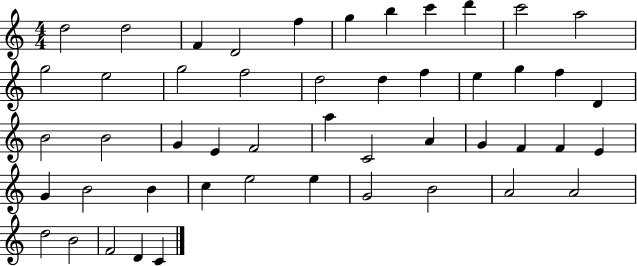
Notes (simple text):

D5/h D5/h F4/q D4/h F5/q G5/q B5/q C6/q D6/q C6/h A5/h G5/h E5/h G5/h F5/h D5/h D5/q F5/q E5/q G5/q F5/q D4/q B4/h B4/h G4/q E4/q F4/h A5/q C4/h A4/q G4/q F4/q F4/q E4/q G4/q B4/h B4/q C5/q E5/h E5/q G4/h B4/h A4/h A4/h D5/h B4/h F4/h D4/q C4/q